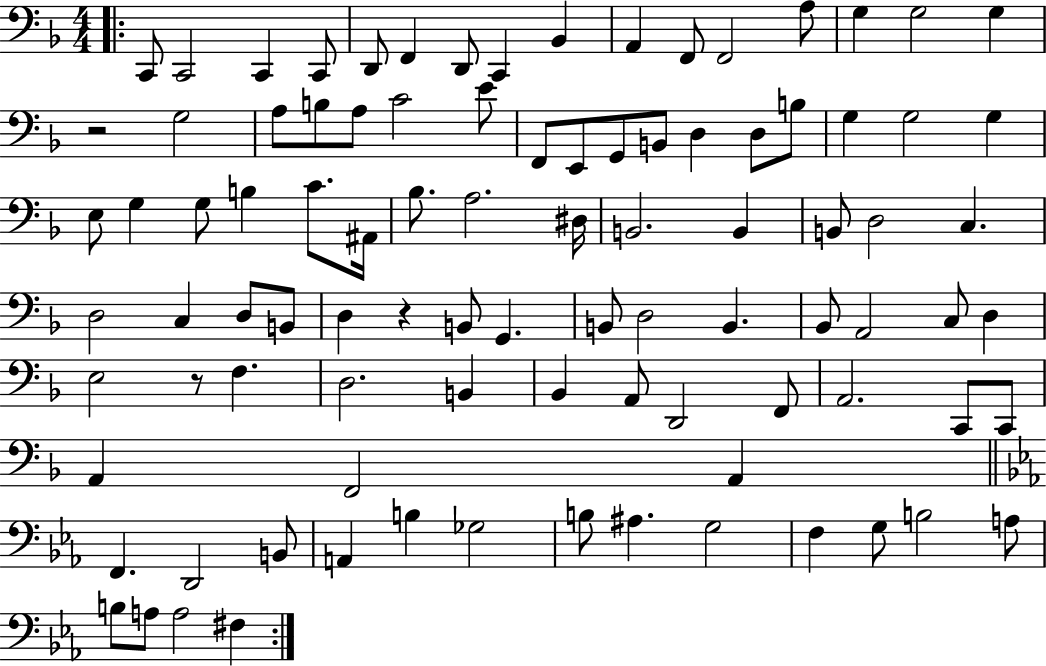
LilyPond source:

{
  \clef bass
  \numericTimeSignature
  \time 4/4
  \key f \major
  \repeat volta 2 { \bar ".|:" c,8 c,2 c,4 c,8 | d,8 f,4 d,8 c,4 bes,4 | a,4 f,8 f,2 a8 | g4 g2 g4 | \break r2 g2 | a8 b8 a8 c'2 e'8 | f,8 e,8 g,8 b,8 d4 d8 b8 | g4 g2 g4 | \break e8 g4 g8 b4 c'8. ais,16 | bes8. a2. dis16 | b,2. b,4 | b,8 d2 c4. | \break d2 c4 d8 b,8 | d4 r4 b,8 g,4. | b,8 d2 b,4. | bes,8 a,2 c8 d4 | \break e2 r8 f4. | d2. b,4 | bes,4 a,8 d,2 f,8 | a,2. c,8 c,8 | \break a,4 f,2 a,4 | \bar "||" \break \key ees \major f,4. d,2 b,8 | a,4 b4 ges2 | b8 ais4. g2 | f4 g8 b2 a8 | \break b8 a8 a2 fis4 | }
}